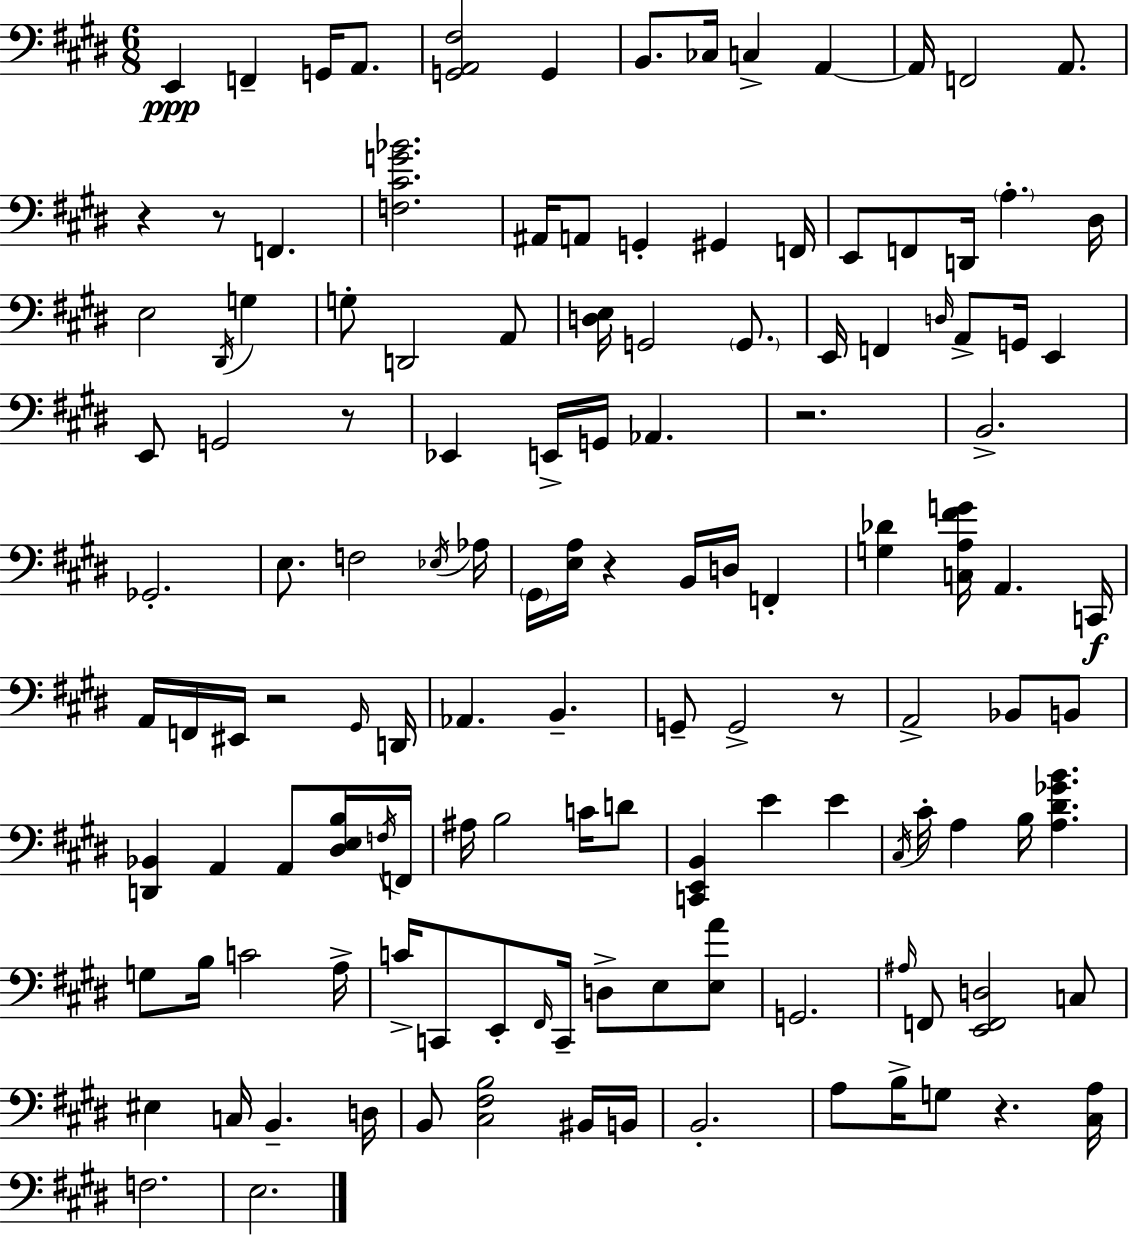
X:1
T:
M:6/8
L:1/8
K:E clef=bass
!ppp!E,,2 !tenuto!=F,,2 =G,,/2 A,,3/2 | [=G,,A,,F,]4 =G,,2 | B,,3/2 _C,/2 !accent!=C,2 A,,2- | A,,/2 =F,,4 A,,3/2 |
z2 z =F,,3 | [=F,C=G_B]6 | ^A,,/2 =A,, .=G,,2 ^G,,2 =F,,/2 | E,, =F,, =D,,/2 .A,3 ^D,/2 |
E,4 {/D,,/2} =G,2 | .=G, =D,,4 A,, | [=D,E,]/2 =G,,4 =G,,3/2 | E,,/2 =F,,2 {=D,/2} !accent!A,, =G,,/2 E,,2 |
E,, =G,,4 z | _E,,2 !accent!=E,,/2 =G,,/2 _A,,3 | z6 | !accent!B,,6 |
._G,,6 | E,3/2 =F,4 {/_E,/2} _A,/2 | G,,/2 [E,A,]/2 z2 B,,/2 =D,/2 .=F,,2 | [=G,_D]2 [=C,A,F=G]/2 A,,3 !f!=C,,/2 |
A,,/2 =F,,/2 ^E,,/2 z4 {G,,/2} =D,,/2 | _A,,3 !tenuto!B,,3 | !tenuto!=G,, !accent!=G,,4 z | !accent!A,,4 _B,, =B,, |
[=D,,_B,,]2 A,,2 A,, [^D,E,=B,]/2 {/=F,/2} =F,,/2 | ^A,/2 B,4 =C/2 =D | [=C,,E,,B,,]2 E2 E2 | {/C,/2} .C/2 A,2 B,/2 [A,D_GB]3 |
=G, B,/2 =C4 !accent!A,/2 | !accent!=C/2 =C,, .E,, {F,,/2} !tenuto!=C,,/2 !accent!=D, E, [E,A] | =G,,6 | {^A,/2} =F,, [E,,=F,,=D,]4 =C, |
^E,2 =C,/2 !tenuto!B,,3 =D,/2 | B,, [C,F,B,]4 ^B,,/2 =B,,/2 | .B,,6 | A, !accent!B,/2 =G, z3 [C,A,]/2 |
=F,6 | E,6 |]